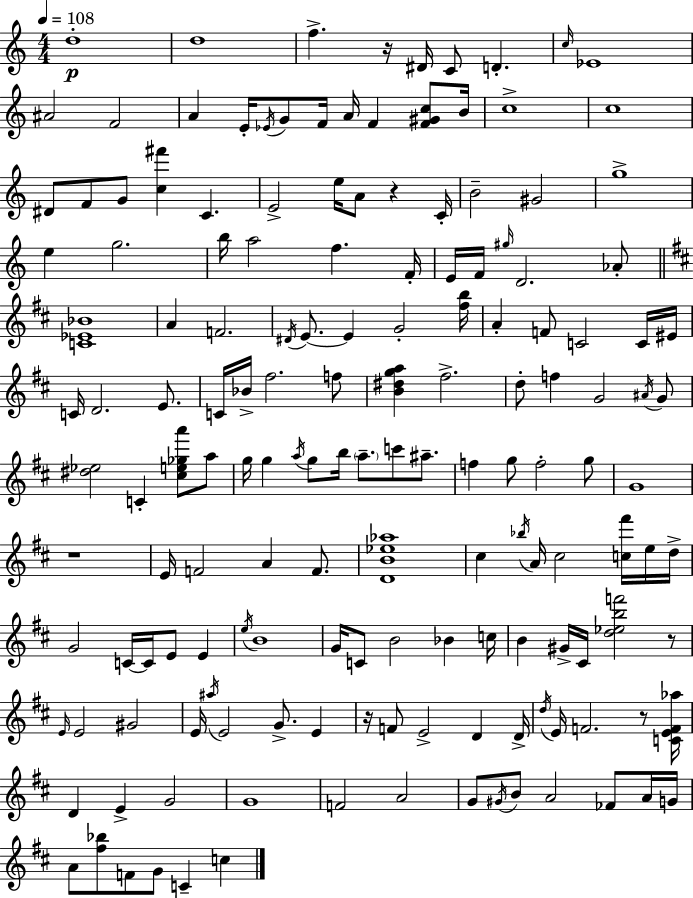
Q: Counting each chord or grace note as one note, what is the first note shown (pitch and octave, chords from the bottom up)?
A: D5